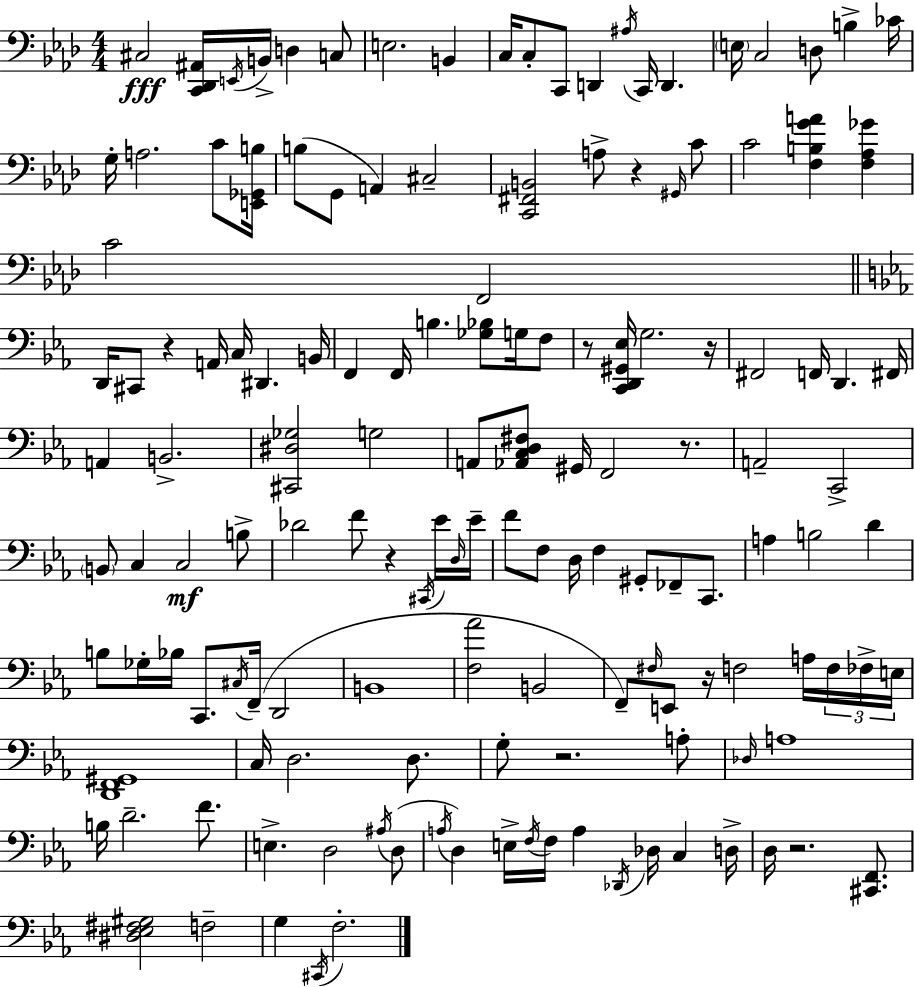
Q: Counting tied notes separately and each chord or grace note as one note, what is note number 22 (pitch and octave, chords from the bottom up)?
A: A3